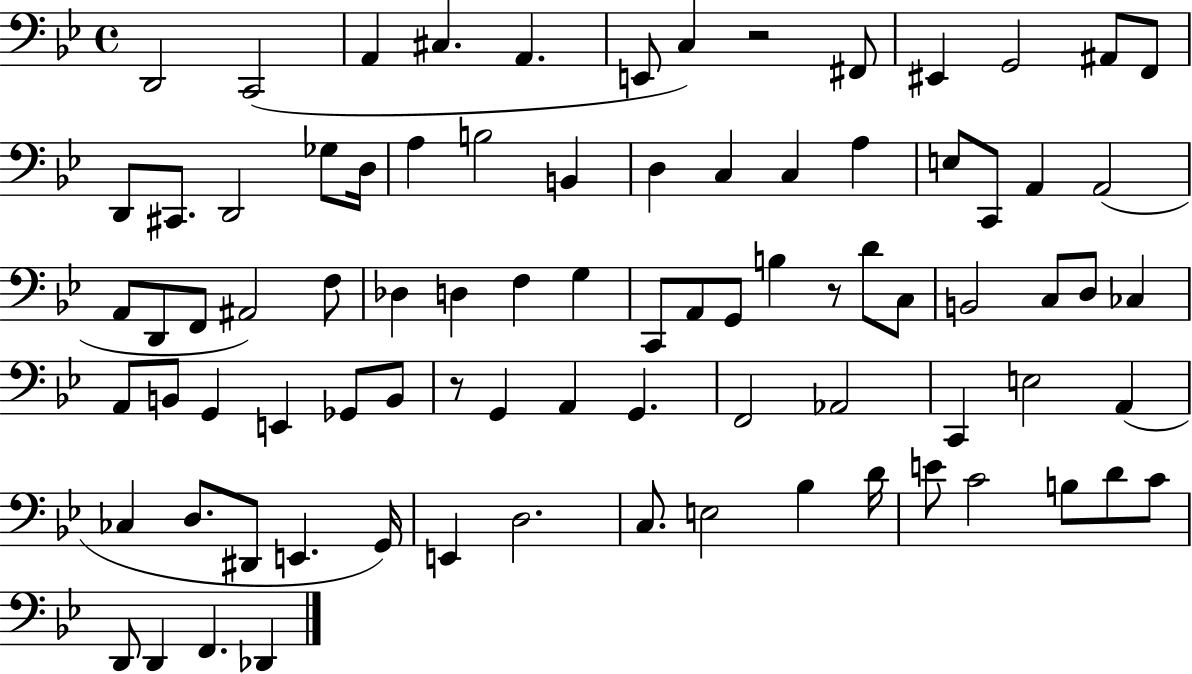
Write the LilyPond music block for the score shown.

{
  \clef bass
  \time 4/4
  \defaultTimeSignature
  \key bes \major
  d,2 c,2( | a,4 cis4. a,4. | e,8 c4) r2 fis,8 | eis,4 g,2 ais,8 f,8 | \break d,8 cis,8. d,2 ges8 d16 | a4 b2 b,4 | d4 c4 c4 a4 | e8 c,8 a,4 a,2( | \break a,8 d,8 f,8 ais,2) f8 | des4 d4 f4 g4 | c,8 a,8 g,8 b4 r8 d'8 c8 | b,2 c8 d8 ces4 | \break a,8 b,8 g,4 e,4 ges,8 b,8 | r8 g,4 a,4 g,4. | f,2 aes,2 | c,4 e2 a,4( | \break ces4 d8. dis,8 e,4. g,16) | e,4 d2. | c8. e2 bes4 d'16 | e'8 c'2 b8 d'8 c'8 | \break d,8 d,4 f,4. des,4 | \bar "|."
}